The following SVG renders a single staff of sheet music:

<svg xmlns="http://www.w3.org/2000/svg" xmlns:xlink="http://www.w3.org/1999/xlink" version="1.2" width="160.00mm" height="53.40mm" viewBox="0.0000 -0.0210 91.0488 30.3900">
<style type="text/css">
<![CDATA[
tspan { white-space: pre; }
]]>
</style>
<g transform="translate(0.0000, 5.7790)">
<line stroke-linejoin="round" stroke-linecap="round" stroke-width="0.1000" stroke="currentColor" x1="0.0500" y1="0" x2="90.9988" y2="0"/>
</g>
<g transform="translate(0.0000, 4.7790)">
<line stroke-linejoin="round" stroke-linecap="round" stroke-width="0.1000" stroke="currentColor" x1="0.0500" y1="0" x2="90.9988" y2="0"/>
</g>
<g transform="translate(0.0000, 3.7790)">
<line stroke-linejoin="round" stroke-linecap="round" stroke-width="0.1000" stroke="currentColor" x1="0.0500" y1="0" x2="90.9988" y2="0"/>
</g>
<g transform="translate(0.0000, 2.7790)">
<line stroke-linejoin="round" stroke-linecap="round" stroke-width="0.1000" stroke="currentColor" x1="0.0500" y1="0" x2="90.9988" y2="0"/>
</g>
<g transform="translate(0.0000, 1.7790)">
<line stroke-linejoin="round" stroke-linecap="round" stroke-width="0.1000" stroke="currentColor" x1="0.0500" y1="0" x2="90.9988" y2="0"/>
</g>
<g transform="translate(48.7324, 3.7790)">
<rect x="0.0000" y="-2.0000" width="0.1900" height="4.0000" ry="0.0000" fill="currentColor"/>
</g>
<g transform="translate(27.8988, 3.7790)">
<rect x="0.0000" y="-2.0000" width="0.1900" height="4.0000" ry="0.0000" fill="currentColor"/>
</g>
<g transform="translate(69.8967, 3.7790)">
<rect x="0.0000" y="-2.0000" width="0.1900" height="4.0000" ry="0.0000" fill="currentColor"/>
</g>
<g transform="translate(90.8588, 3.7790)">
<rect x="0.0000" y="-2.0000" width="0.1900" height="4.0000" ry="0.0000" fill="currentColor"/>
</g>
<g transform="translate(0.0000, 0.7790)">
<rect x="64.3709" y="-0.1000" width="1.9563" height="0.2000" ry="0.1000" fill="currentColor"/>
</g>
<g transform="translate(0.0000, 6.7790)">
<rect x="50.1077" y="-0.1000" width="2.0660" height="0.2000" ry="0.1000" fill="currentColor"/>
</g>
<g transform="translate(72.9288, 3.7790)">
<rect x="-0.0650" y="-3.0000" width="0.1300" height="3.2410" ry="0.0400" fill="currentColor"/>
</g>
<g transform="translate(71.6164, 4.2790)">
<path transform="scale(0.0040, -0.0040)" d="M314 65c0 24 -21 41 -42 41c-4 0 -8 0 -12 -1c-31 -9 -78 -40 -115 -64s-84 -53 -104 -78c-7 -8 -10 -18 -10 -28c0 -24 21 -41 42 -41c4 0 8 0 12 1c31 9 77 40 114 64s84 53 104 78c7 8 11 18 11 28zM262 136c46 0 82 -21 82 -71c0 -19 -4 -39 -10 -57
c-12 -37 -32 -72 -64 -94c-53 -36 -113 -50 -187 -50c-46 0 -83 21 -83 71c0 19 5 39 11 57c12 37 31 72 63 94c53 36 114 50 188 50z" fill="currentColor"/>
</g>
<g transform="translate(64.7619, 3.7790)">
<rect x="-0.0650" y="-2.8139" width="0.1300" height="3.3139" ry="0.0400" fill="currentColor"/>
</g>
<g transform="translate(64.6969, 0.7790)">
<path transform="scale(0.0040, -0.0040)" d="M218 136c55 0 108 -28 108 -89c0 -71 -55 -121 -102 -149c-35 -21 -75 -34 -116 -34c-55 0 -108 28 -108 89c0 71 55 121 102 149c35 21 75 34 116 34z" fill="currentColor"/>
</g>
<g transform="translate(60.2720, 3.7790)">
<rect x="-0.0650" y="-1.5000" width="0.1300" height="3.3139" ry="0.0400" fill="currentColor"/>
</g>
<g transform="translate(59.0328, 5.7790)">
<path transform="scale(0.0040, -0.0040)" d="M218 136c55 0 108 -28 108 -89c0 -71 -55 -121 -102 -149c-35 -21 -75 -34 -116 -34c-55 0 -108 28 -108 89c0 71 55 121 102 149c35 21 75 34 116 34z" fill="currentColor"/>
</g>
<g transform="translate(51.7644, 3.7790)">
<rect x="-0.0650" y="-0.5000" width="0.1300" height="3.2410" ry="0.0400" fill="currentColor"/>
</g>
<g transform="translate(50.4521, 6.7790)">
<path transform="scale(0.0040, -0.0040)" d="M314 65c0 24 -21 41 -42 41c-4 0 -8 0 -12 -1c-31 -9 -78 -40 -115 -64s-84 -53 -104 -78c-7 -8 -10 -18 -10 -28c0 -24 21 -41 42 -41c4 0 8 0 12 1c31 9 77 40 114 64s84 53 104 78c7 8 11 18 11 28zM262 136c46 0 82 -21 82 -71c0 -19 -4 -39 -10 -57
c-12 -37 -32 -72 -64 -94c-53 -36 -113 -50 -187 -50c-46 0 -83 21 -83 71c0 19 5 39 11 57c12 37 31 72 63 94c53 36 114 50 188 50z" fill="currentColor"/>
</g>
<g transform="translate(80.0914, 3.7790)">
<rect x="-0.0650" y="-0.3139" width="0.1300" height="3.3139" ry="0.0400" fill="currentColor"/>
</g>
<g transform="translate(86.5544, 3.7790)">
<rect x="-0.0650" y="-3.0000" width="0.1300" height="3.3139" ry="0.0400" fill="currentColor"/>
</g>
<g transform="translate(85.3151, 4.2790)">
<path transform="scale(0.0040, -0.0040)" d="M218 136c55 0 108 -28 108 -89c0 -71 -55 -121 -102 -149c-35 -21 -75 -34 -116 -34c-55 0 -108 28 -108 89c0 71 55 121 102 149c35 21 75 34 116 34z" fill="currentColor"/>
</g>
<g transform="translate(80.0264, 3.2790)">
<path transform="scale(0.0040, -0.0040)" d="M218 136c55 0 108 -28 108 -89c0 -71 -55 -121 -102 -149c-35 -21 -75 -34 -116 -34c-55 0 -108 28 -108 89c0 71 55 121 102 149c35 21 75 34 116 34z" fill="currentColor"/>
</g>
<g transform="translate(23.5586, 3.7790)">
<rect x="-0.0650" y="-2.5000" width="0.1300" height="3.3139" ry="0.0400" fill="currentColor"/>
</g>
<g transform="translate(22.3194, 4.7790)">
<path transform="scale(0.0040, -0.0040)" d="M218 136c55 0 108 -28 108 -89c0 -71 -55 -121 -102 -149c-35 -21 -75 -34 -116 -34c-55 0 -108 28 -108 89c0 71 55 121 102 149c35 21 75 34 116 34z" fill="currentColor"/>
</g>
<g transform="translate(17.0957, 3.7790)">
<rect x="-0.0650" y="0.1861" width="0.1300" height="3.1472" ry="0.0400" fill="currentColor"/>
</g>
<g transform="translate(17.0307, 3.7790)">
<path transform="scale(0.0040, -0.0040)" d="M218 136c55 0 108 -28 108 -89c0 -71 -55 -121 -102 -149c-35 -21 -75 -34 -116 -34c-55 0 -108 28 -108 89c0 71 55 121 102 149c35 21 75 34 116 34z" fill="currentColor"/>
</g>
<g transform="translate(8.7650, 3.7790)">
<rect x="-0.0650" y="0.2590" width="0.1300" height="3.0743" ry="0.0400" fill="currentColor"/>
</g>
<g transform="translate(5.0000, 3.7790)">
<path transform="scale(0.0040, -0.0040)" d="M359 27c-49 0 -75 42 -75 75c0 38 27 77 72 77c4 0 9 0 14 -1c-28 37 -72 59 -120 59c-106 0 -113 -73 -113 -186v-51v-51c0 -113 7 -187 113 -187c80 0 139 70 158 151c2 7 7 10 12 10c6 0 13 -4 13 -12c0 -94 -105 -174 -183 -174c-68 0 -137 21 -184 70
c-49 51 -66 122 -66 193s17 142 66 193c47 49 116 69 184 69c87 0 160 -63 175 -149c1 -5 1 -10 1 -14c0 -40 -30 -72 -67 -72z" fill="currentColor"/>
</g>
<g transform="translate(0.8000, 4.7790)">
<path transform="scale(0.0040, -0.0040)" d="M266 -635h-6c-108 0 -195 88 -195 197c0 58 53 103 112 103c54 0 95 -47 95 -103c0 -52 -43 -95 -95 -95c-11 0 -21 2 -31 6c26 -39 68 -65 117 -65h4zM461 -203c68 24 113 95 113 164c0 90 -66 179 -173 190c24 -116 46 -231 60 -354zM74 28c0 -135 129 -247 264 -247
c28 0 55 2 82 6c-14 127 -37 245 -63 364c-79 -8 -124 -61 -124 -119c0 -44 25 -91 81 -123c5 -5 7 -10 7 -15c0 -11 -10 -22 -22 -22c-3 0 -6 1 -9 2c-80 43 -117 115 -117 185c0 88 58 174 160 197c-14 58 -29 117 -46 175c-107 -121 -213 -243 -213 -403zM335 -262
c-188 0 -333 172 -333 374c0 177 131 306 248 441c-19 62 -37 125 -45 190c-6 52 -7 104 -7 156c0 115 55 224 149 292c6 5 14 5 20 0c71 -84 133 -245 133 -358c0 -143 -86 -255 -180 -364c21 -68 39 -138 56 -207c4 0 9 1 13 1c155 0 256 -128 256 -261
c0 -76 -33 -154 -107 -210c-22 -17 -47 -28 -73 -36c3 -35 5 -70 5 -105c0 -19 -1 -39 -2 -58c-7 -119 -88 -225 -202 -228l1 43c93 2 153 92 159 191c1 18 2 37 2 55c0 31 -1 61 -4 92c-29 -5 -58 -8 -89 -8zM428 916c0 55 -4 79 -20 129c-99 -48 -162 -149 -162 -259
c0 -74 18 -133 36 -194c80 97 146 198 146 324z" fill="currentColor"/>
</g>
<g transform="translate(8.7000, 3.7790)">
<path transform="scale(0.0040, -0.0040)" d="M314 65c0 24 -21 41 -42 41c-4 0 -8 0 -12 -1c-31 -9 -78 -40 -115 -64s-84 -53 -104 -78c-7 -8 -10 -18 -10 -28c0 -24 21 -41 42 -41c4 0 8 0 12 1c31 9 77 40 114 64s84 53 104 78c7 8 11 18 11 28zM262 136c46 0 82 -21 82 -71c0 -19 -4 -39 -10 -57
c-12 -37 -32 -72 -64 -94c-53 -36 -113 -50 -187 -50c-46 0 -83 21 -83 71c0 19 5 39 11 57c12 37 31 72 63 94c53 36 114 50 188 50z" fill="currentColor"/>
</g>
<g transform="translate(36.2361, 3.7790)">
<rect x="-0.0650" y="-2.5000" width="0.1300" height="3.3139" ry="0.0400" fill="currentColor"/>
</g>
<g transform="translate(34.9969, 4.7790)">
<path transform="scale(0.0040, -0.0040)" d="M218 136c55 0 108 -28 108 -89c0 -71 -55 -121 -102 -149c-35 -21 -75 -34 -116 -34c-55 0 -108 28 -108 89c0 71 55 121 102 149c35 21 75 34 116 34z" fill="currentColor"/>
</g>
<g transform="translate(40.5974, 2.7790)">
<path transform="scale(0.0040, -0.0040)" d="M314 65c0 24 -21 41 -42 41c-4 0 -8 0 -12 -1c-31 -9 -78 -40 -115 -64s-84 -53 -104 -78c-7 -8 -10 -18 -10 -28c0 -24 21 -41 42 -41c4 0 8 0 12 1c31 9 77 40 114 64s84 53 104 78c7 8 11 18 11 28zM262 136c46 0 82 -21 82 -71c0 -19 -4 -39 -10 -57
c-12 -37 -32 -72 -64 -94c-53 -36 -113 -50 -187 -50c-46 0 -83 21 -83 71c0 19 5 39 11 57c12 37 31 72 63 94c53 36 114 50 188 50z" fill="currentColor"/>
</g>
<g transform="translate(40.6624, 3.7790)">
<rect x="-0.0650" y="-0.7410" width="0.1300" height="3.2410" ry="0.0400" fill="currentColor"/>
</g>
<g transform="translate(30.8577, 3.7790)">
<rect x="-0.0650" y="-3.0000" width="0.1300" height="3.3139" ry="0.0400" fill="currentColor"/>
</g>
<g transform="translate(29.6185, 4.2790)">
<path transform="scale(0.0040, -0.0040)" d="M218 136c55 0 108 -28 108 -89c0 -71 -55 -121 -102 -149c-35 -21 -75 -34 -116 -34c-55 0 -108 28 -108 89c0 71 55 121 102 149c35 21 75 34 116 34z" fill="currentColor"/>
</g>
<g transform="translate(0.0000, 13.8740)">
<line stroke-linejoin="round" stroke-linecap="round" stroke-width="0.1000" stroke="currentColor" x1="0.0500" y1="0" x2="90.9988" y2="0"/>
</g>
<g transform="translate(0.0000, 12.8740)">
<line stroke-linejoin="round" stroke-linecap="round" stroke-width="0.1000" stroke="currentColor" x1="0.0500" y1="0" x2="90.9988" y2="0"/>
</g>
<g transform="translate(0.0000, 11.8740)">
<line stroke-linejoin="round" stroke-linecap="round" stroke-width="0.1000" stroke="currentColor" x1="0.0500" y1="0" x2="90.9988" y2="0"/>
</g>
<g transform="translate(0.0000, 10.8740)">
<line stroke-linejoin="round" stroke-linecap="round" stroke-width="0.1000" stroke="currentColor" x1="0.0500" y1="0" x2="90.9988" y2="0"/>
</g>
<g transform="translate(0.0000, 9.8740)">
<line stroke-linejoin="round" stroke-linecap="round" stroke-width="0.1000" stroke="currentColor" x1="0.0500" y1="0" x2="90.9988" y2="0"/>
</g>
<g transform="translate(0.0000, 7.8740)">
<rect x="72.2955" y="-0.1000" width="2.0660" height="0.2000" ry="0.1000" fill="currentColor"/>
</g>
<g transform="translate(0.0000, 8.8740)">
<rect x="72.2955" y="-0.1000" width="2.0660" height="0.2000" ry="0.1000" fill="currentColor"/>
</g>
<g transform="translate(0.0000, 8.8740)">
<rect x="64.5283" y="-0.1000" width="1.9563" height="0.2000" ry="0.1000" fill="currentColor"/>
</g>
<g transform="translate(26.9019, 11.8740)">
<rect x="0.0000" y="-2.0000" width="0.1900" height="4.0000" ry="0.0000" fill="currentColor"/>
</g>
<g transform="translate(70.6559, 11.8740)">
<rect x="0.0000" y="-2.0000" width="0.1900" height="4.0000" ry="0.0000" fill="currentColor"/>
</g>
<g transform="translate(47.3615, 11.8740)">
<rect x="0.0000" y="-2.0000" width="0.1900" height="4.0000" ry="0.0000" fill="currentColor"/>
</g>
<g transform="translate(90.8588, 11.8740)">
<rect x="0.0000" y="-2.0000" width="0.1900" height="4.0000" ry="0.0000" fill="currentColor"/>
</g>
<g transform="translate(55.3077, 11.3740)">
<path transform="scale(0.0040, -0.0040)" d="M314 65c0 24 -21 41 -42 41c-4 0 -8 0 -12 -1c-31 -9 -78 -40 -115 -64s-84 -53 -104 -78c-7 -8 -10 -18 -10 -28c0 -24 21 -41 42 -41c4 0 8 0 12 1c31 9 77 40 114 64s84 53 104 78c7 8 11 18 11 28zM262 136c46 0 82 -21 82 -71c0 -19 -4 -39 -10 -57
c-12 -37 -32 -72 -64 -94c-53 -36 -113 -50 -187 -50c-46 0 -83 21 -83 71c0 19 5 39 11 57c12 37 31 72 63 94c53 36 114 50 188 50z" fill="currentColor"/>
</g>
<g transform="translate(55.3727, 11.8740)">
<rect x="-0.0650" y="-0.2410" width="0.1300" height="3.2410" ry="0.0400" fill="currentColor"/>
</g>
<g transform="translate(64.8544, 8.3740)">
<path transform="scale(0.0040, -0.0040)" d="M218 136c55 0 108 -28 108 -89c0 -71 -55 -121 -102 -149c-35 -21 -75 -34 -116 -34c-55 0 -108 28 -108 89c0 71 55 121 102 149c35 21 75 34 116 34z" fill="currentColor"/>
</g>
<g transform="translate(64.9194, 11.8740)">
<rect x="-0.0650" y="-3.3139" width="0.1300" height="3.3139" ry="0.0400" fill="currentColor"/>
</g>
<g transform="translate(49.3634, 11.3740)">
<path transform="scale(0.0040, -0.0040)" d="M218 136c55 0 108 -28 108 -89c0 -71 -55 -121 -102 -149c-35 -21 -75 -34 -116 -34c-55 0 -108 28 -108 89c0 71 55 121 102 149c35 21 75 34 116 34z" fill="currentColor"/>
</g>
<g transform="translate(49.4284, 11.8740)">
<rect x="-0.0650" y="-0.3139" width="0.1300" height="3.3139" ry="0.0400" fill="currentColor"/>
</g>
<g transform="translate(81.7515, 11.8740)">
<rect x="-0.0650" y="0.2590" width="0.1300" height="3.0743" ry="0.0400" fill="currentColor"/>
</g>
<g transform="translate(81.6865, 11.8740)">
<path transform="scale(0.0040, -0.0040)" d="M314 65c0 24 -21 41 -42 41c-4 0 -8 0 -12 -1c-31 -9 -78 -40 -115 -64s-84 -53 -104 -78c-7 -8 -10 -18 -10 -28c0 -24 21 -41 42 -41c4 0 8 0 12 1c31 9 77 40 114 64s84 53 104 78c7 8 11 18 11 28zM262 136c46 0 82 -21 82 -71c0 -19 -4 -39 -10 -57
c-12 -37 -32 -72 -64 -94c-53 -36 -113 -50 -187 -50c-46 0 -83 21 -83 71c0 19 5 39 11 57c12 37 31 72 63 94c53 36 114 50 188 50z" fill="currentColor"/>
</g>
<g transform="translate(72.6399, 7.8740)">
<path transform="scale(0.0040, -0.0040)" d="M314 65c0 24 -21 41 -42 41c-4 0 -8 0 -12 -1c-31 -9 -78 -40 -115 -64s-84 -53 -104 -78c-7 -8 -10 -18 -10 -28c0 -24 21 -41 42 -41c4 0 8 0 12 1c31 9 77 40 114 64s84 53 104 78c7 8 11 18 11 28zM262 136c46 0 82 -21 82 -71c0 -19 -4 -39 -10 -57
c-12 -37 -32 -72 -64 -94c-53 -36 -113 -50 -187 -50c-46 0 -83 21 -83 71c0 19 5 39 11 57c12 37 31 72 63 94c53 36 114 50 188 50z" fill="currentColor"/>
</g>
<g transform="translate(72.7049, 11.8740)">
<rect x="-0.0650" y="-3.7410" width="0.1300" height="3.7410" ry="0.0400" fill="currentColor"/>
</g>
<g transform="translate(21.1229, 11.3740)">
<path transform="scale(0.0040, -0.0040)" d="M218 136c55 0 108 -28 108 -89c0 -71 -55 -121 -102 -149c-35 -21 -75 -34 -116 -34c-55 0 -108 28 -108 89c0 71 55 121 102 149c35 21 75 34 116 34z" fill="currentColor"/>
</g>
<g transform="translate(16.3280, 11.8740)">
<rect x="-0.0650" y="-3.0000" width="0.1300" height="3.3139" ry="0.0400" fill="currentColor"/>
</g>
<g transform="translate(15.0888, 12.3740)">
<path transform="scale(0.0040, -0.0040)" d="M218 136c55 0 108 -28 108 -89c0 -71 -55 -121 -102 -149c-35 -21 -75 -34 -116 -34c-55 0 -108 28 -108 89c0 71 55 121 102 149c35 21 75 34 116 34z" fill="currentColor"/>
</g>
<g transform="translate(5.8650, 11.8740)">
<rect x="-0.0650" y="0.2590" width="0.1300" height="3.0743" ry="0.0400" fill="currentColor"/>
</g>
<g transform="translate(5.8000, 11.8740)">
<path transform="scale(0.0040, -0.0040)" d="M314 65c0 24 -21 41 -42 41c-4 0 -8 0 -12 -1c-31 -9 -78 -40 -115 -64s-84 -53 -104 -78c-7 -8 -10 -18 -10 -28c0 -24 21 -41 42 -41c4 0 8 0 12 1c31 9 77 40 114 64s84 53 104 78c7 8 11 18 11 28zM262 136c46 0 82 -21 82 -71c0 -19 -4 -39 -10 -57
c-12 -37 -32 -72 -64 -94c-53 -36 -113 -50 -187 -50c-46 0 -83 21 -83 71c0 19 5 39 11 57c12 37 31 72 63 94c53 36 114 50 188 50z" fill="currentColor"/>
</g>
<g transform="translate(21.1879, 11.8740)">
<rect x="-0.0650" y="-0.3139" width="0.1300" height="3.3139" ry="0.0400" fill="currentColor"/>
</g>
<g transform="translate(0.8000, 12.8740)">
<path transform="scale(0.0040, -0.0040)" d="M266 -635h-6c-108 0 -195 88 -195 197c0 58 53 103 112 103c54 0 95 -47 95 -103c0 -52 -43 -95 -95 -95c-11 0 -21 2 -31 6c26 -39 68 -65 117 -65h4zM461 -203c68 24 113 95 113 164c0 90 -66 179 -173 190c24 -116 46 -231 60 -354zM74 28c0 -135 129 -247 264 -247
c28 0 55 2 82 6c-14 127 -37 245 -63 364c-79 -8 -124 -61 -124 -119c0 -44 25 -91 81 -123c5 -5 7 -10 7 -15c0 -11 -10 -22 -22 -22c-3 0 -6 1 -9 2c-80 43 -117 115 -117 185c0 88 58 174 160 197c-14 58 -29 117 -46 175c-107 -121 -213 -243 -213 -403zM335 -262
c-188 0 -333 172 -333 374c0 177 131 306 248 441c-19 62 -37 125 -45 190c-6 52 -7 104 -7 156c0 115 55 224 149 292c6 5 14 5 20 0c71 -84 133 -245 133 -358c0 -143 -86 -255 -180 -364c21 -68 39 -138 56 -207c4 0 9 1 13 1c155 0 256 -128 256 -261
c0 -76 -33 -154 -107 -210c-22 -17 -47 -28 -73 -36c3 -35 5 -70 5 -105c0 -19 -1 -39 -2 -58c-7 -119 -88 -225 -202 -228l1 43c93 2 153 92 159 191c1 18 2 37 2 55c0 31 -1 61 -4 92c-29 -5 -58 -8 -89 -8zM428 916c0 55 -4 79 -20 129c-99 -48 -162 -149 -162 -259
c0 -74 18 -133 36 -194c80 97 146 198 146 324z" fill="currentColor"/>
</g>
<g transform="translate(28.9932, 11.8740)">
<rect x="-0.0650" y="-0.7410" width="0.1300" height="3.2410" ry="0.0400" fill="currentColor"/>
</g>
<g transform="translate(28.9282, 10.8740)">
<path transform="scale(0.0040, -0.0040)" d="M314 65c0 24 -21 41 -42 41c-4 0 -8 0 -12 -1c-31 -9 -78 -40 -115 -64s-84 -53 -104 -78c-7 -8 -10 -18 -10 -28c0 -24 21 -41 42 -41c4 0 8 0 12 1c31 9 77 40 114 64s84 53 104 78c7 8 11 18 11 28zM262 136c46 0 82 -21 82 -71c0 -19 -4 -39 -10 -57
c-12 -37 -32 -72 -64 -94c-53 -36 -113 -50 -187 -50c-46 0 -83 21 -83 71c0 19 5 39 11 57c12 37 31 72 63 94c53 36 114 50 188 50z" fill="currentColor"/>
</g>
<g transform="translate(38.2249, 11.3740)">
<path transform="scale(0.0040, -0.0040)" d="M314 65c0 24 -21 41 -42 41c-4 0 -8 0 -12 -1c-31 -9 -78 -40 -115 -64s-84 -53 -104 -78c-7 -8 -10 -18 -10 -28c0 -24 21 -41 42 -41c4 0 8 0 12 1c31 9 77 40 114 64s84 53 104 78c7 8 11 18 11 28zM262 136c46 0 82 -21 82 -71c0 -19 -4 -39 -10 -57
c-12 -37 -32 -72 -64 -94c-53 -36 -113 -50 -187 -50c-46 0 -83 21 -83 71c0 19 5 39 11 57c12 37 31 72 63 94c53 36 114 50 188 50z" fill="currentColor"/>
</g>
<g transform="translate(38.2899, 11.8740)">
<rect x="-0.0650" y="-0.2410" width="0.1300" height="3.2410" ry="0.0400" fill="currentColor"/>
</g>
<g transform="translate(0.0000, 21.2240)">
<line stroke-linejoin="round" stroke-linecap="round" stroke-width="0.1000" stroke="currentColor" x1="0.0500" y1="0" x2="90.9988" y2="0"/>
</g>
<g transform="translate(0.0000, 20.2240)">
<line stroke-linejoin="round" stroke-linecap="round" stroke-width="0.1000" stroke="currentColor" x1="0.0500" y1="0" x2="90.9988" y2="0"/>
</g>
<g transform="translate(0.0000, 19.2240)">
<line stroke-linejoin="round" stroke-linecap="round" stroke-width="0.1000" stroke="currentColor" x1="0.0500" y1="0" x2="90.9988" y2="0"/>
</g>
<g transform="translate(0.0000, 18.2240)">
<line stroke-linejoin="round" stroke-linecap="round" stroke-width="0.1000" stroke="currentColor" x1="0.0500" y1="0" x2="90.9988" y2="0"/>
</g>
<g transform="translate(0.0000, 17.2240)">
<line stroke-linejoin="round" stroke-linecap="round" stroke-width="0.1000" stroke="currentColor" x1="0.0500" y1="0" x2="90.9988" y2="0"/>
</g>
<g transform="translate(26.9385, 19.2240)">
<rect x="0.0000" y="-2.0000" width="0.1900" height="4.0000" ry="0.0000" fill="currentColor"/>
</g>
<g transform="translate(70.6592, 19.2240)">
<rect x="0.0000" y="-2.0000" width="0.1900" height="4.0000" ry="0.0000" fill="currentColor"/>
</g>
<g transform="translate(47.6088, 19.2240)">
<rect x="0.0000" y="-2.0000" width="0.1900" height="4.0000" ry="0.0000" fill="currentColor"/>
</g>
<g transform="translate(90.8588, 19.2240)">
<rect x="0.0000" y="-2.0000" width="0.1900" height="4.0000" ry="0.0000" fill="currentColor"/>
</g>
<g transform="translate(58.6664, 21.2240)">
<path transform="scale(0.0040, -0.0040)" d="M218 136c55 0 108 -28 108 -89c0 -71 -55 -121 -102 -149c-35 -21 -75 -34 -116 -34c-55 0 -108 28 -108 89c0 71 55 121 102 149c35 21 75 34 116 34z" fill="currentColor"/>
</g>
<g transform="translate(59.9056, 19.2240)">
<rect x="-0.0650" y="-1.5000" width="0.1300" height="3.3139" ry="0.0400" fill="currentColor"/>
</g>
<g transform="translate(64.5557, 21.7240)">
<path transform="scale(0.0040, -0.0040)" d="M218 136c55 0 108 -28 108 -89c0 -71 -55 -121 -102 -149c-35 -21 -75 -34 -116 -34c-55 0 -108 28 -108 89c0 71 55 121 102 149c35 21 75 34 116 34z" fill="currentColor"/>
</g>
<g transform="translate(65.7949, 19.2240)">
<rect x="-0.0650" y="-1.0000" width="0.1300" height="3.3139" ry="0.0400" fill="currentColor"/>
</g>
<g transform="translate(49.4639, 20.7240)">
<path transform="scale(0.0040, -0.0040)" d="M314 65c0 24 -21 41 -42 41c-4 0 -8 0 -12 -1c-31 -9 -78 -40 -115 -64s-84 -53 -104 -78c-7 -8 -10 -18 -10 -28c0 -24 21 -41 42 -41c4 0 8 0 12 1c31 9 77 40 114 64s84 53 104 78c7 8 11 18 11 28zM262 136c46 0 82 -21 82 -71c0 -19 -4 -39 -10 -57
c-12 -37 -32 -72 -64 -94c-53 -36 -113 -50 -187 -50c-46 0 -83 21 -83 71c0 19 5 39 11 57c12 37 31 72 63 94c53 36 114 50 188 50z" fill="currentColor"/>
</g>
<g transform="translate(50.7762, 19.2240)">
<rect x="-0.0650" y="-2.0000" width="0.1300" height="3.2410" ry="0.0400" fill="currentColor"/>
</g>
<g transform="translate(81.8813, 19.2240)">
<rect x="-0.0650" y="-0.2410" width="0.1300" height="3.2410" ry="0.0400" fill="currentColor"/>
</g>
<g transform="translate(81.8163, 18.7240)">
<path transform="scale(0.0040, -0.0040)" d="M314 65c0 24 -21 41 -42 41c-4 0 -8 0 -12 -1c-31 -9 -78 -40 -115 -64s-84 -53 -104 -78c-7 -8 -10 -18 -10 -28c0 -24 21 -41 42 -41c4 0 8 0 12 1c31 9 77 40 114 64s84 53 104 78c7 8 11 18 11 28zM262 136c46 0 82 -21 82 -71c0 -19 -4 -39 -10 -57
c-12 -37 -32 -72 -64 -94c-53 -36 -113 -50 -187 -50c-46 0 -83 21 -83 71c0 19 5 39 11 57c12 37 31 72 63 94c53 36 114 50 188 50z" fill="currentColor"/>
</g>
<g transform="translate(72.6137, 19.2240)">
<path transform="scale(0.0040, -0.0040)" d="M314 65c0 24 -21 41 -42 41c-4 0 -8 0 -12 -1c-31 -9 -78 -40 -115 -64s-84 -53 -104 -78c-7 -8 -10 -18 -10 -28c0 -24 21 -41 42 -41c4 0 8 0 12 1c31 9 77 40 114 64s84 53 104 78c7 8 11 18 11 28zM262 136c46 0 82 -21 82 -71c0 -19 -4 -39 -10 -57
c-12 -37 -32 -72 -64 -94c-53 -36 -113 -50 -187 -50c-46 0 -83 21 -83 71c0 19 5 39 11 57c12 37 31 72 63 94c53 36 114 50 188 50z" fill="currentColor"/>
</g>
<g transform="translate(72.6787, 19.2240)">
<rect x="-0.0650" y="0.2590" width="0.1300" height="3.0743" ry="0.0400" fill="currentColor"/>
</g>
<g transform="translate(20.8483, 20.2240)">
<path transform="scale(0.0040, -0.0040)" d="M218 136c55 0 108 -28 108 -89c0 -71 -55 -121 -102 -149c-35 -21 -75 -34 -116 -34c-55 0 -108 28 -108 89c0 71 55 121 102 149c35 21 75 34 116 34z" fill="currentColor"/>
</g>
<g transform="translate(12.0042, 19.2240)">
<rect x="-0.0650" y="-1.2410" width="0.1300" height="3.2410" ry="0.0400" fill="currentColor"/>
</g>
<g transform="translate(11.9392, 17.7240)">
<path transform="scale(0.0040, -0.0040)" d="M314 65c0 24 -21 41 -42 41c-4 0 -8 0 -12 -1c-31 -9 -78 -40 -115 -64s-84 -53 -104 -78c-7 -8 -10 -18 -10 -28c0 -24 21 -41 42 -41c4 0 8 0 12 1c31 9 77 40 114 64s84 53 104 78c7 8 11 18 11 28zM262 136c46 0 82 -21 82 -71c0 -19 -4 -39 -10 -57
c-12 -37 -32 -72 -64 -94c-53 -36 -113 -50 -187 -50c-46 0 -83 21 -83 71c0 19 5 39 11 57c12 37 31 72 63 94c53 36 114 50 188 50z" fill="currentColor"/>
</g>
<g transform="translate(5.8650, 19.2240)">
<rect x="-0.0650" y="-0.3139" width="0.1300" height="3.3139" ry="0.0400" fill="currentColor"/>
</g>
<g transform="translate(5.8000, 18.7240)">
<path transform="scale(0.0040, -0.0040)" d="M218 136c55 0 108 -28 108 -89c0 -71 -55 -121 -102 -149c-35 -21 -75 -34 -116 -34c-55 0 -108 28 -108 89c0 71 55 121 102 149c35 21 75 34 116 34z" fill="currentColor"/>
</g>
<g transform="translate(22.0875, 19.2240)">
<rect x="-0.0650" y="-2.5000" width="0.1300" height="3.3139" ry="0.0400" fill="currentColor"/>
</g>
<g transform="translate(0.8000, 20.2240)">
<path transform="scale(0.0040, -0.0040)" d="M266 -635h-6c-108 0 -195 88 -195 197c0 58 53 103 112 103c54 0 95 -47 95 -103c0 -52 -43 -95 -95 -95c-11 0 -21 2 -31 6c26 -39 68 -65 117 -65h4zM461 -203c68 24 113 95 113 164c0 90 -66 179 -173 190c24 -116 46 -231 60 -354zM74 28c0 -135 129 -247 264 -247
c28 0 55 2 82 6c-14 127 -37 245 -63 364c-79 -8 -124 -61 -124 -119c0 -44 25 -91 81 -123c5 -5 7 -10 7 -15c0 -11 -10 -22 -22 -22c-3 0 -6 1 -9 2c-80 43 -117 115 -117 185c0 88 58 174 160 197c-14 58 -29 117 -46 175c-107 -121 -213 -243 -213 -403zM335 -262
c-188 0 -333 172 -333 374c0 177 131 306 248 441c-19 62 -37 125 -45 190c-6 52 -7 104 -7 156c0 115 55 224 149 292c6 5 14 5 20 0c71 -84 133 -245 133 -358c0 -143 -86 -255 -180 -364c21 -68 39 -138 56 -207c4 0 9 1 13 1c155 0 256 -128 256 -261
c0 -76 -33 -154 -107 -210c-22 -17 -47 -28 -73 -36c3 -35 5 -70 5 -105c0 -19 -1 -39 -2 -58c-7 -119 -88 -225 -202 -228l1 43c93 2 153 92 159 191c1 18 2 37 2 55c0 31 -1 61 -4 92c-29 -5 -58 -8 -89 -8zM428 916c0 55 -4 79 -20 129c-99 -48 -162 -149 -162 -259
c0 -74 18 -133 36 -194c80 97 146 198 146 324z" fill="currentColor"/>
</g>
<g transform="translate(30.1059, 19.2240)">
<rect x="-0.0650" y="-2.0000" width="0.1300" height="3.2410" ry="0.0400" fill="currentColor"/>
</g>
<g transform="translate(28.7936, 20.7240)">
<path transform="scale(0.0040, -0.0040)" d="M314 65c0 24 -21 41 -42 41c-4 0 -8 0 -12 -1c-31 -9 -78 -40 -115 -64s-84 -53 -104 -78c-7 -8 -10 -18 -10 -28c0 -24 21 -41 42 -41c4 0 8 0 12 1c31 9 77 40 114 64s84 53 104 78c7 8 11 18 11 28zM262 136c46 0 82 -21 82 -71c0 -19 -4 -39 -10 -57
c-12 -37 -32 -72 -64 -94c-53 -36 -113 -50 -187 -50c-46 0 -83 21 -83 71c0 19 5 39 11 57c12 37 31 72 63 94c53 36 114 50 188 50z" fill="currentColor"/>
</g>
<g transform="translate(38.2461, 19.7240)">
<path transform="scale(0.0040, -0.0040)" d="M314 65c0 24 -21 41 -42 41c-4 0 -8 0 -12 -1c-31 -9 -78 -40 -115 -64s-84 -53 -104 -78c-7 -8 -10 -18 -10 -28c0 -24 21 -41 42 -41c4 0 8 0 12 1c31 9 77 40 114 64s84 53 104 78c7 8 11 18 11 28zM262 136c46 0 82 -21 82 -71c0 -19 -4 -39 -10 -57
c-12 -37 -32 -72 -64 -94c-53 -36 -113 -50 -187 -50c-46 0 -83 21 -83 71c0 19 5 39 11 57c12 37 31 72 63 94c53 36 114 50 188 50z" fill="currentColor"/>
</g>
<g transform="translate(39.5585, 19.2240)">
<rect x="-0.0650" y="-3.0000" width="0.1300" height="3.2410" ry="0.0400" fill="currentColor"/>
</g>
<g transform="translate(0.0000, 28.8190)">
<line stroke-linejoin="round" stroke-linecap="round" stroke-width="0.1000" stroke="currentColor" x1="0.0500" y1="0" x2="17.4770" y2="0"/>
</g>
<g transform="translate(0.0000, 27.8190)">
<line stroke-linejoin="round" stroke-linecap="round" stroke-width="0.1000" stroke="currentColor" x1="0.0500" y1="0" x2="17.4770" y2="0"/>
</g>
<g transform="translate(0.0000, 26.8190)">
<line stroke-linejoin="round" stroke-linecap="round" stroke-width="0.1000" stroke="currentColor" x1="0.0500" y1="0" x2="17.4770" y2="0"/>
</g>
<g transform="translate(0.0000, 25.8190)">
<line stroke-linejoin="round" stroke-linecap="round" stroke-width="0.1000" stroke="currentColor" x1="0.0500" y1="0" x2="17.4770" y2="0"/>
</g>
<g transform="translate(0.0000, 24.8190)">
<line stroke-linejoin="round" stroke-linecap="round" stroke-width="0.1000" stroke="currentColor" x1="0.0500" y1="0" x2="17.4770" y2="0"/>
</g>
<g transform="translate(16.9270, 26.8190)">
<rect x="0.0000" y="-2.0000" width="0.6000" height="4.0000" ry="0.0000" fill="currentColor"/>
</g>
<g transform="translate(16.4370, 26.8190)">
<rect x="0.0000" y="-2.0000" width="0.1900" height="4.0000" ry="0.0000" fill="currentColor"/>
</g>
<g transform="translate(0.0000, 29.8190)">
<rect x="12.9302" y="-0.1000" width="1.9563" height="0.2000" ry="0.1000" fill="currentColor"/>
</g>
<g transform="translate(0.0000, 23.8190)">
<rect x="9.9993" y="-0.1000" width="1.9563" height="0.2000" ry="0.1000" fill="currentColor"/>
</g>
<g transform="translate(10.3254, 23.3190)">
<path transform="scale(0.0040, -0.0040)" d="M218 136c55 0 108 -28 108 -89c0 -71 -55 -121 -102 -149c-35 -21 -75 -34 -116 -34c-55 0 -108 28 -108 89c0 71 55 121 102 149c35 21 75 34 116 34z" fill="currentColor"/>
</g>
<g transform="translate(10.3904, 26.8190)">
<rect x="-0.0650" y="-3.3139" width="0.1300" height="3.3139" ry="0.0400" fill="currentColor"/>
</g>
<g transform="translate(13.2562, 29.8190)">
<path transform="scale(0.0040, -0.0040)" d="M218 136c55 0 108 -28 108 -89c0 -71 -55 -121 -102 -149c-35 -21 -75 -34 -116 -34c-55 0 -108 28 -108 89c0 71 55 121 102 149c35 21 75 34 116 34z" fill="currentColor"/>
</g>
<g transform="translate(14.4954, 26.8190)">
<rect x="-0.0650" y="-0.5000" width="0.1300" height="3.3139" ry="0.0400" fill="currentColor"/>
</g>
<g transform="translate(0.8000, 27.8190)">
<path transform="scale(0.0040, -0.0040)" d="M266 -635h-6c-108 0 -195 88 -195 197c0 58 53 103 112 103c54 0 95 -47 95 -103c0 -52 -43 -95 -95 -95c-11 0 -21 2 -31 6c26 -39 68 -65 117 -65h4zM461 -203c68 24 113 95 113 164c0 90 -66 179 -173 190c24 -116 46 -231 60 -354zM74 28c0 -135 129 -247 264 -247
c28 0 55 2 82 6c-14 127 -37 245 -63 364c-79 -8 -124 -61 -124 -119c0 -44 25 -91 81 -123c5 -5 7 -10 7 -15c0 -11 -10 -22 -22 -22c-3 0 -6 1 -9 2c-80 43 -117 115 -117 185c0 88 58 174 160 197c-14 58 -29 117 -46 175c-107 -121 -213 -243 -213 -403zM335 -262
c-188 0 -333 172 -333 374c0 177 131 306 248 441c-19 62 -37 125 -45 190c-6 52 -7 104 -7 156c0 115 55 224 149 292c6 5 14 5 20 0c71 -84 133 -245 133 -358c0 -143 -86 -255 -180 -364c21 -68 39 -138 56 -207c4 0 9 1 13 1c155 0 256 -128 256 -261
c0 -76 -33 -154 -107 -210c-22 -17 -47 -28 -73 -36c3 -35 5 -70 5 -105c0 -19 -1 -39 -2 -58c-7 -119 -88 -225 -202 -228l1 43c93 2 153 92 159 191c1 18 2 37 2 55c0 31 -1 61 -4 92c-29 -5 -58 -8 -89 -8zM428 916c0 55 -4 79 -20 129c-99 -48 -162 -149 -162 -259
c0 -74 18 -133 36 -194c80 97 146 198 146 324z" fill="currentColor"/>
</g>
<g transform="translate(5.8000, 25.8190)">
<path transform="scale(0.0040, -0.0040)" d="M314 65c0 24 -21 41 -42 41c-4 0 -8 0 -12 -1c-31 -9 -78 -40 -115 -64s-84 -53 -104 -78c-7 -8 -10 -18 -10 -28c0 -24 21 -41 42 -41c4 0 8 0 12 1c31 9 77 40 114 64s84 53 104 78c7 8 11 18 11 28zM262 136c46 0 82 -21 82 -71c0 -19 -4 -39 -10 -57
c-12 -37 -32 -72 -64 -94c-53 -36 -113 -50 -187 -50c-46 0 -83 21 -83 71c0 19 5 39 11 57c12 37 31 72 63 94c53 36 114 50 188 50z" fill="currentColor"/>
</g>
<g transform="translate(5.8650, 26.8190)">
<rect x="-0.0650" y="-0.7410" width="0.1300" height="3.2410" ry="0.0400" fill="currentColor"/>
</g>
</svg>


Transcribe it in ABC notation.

X:1
T:
M:C
L:1/8
K:C
B4 B2 G2 | A2 G2 d4 | C4 E2 a2 | A4 c2 A2 |
B4 A2 c2 | d4 c4 | c2 c4 b2 | c'4 B4 |
c2 e4 G2 | F4 A4 | F4 E2 D2 | B4 c4 |
d4 b2 C2 |]